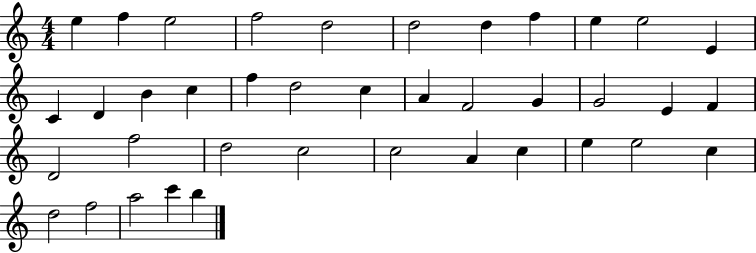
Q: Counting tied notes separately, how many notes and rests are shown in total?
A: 39